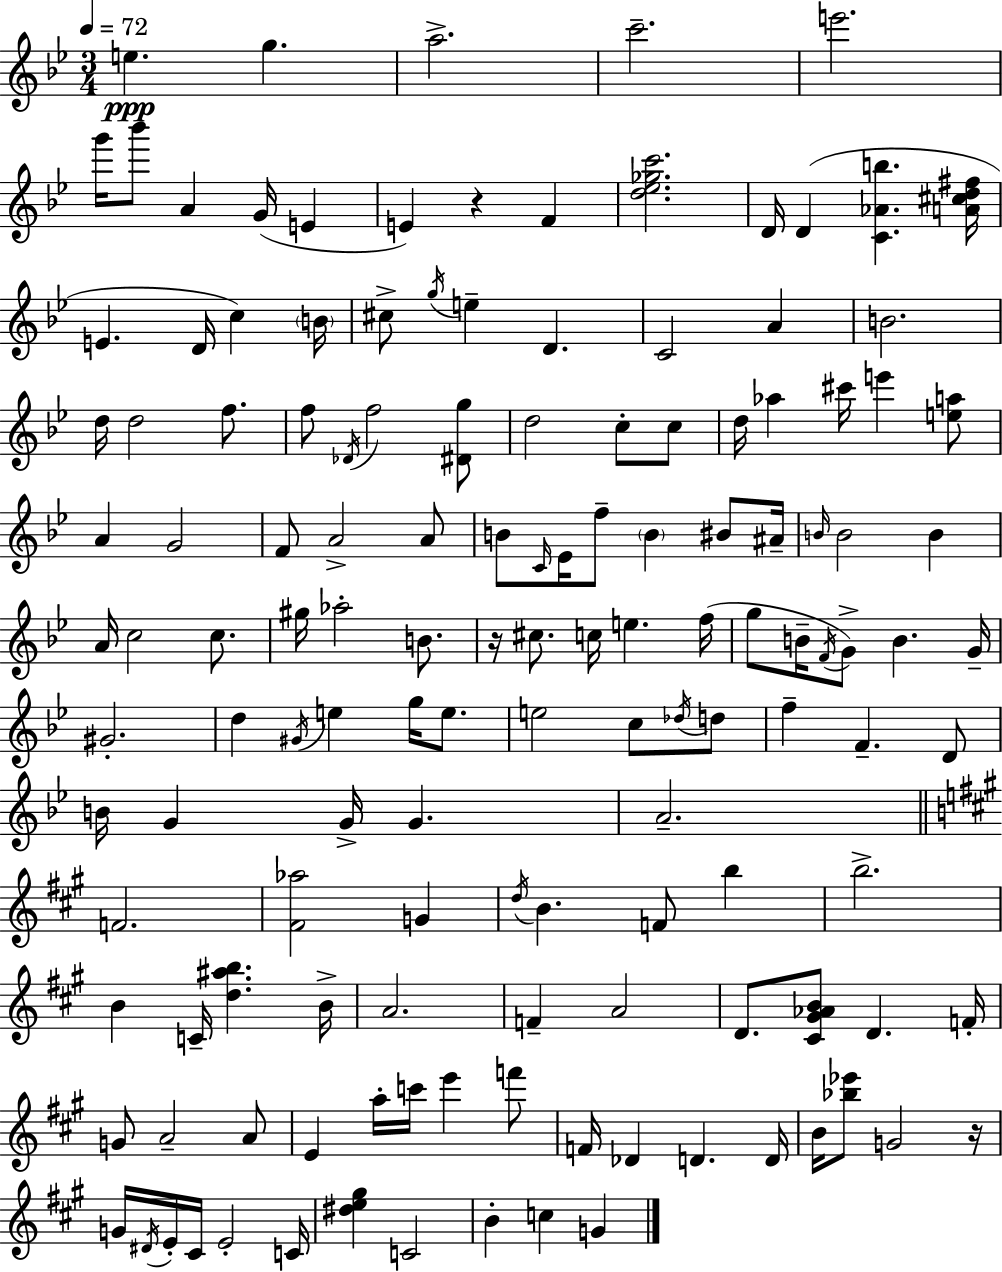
X:1
T:
M:3/4
L:1/8
Q:1/4=72
K:Bb
!ppp!=e3 g3 | !accent!a6 | !tenuto!c'6 | =e'6 |
g'/2 b' A2 (G/2 =E2 | =E2) z2 F2 | [de_gc']6 | D/2 (D2 [C_A=b]3 [=A^cd^f]/2 |
=E3 D/2 c2) =B/2 | !accent!^c {/g/2} !tenuto!=e2 D3 | C4 A2 | =B6 |
d/2 d4 f3/2 | f {/_D/2} f4 [^Dg] | d4 .c c | d/2 _a2 ^c'/2 =e'2 [=e=a] |
A2 G4 | F !accent!A4 A | =B {C/2} E/2 !tenuto!f =B2 ^B !tenuto!^A/2 | {=B/2} =B4 =B2 |
A/2 c4 c3/2 | ^g/2 ._a4 =B3/2 | z/2 ^c3/2 =c/2 =e3 (f/2 | g !tenuto!=B/2 {/F/2} !accent!G) =B3 !tenuto!G/2 |
.^G6 | d2 {/^G/2} =e2 =g/2 =e3/2 | =e4 c {/_d/2} =d | !tenuto!f2 !tenuto!F3 D |
=B/2 G2 !accent!G/2 G3 | !tenuto!A6 ||
K:A
=F6 | [F_a]4 =G2 | {/d/2} B3 =F b2 | !accent!b6 |
B2 !tenuto!=C/2 [d^ab]3 !accent!B/2 | A6 | !tenuto!=F2 A4 | D3/2 [CG_AB] D3 .=F/2 |
=G !tenuto!A4 A | E2 .a/2 =c'/2 e'2 =f' | =F/2 _D2 =D3 =D/2 | B/2 [_b_e'] =G4 z/2 |
=G/2 {/^D/2} .E/2 C/2 .E4 =C/2 | [^deg]2 =C4 | .B2 =c2 =G2 |]